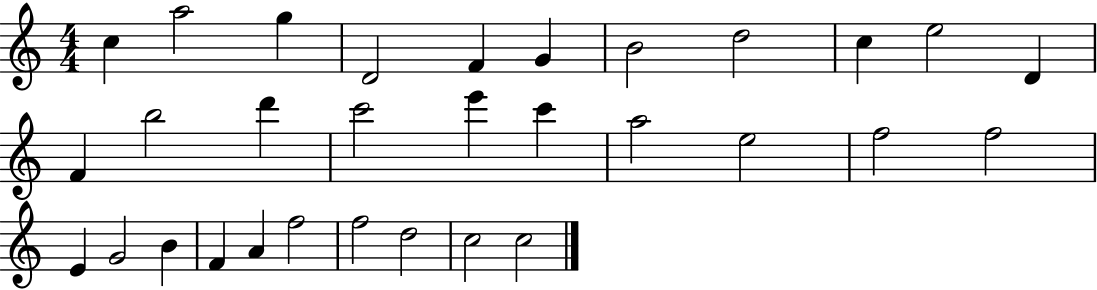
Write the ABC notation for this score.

X:1
T:
M:4/4
L:1/8
K:C
c2 a4 g2 | D4 F2 G2 | B4 d4 | c2 e4 D2 |
F2 b4 d'2 | c'4 e'2 c'2 | a4 e4 | f4 f4 |
E2 G4 B2 | F2 A2 f4 | f4 d4 | c4 c4 |]